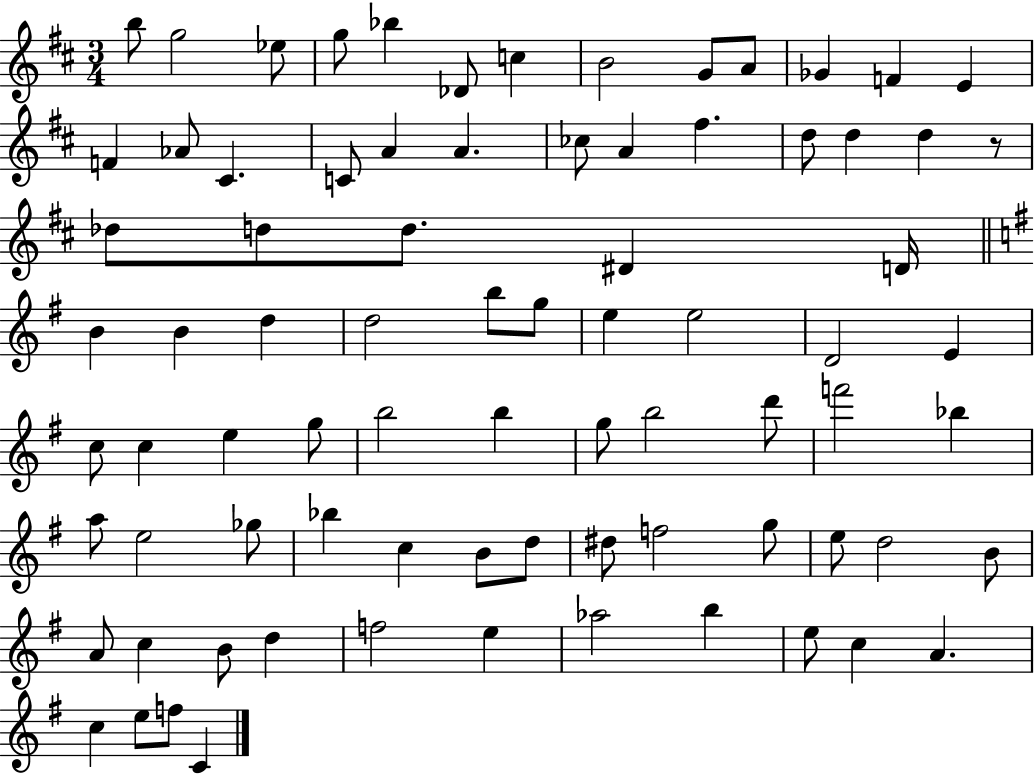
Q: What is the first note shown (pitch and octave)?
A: B5